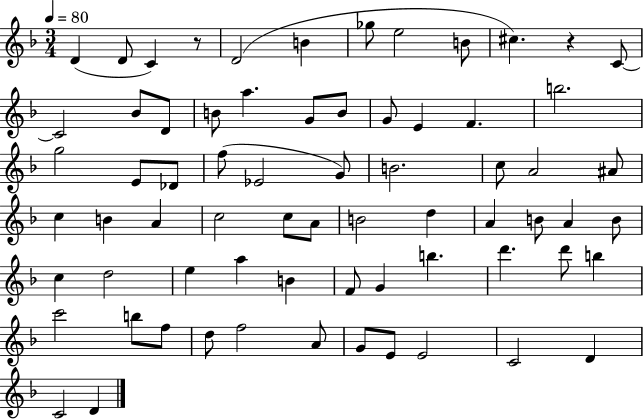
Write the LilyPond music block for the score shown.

{
  \clef treble
  \numericTimeSignature
  \time 3/4
  \key f \major
  \tempo 4 = 80
  d'4( d'8 c'4) r8 | d'2( b'4 | ges''8 e''2 b'8 | cis''4.) r4 c'8~ | \break c'2 bes'8 d'8 | b'8 a''4. g'8 b'8 | g'8 e'4 f'4. | b''2. | \break g''2 e'8 des'8 | f''8( ees'2 g'8) | b'2. | c''8 a'2 ais'8 | \break c''4 b'4 a'4 | c''2 c''8 a'8 | b'2 d''4 | a'4 b'8 a'4 b'8 | \break c''4 d''2 | e''4 a''4 b'4 | f'8 g'4 b''4. | d'''4. d'''8 b''4 | \break c'''2 b''8 f''8 | d''8 f''2 a'8 | g'8 e'8 e'2 | c'2 d'4 | \break c'2 d'4 | \bar "|."
}